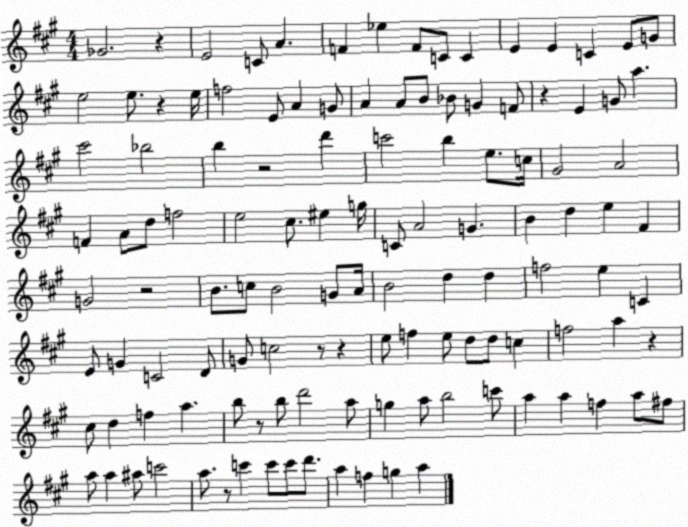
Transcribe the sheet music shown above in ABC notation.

X:1
T:
M:4/4
L:1/8
K:A
_G6 z2 | E4 =C A3 | =F2 _e2 =F =C =C2 | E2 E2 =C2 E =G |
e4 e3/2 z2 e/2 | =f4 E A2 =G | A2 A B _B =G2 =F | z2 E2 =G a3 |
c'4 _b4 | b2 z4 d'2 | =c'4 b2 e3/2 =c/2 | G4 A4 |
=F2 A d =f4 | e4 c3/2 ^e2 =g/2 | =C A4 =G3 | B2 d2 e2 F2 |
=G4 z4 | B3/2 =c B4 =G A/2 | B4 d2 d2 | =f4 e2 =C2 |
E =G2 =C4 D | =G =c4 z z2 | e =f2 e d d =c2 | =f4 a2 z2 |
c d2 =f2 a3 | b z b d'4 a | =g2 a b4 =c' | a2 a2 =f2 a ^f |
a a2 ^a =c'4 | a3/2 z =c'2 =c' =c' d'3/2 | a2 =f2 =g2 a2 |]